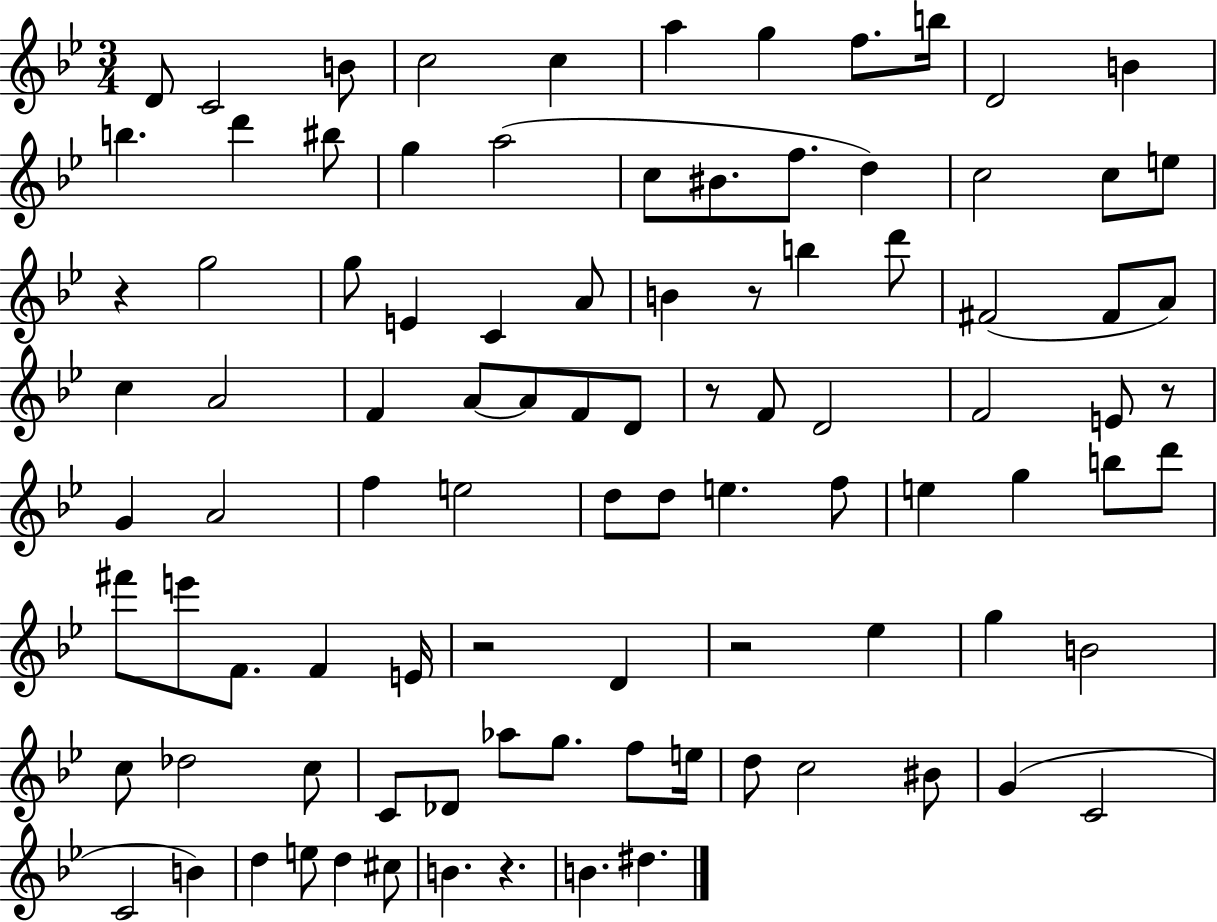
{
  \clef treble
  \numericTimeSignature
  \time 3/4
  \key bes \major
  d'8 c'2 b'8 | c''2 c''4 | a''4 g''4 f''8. b''16 | d'2 b'4 | \break b''4. d'''4 bis''8 | g''4 a''2( | c''8 bis'8. f''8. d''4) | c''2 c''8 e''8 | \break r4 g''2 | g''8 e'4 c'4 a'8 | b'4 r8 b''4 d'''8 | fis'2( fis'8 a'8) | \break c''4 a'2 | f'4 a'8~ a'8 f'8 d'8 | r8 f'8 d'2 | f'2 e'8 r8 | \break g'4 a'2 | f''4 e''2 | d''8 d''8 e''4. f''8 | e''4 g''4 b''8 d'''8 | \break fis'''8 e'''8 f'8. f'4 e'16 | r2 d'4 | r2 ees''4 | g''4 b'2 | \break c''8 des''2 c''8 | c'8 des'8 aes''8 g''8. f''8 e''16 | d''8 c''2 bis'8 | g'4( c'2 | \break c'2 b'4) | d''4 e''8 d''4 cis''8 | b'4. r4. | b'4. dis''4. | \break \bar "|."
}